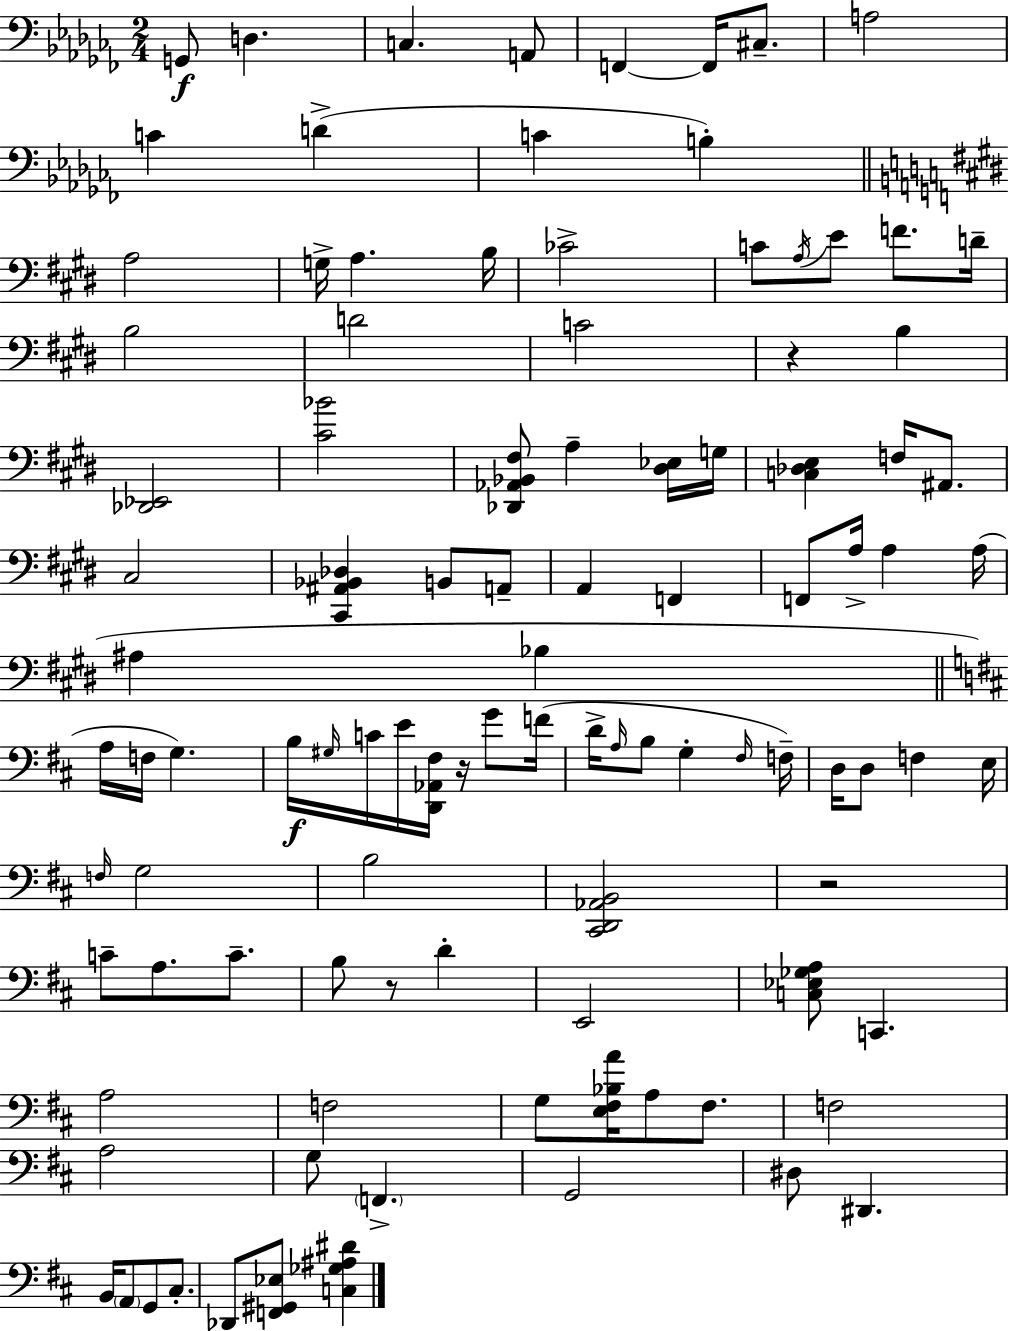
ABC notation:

X:1
T:
M:2/4
L:1/8
K:Abm clef=bass
!f!=G,, =D,3 | =C,3 =A,, | =F,,2- =F,,/2 !tenuto!^C,3/2 | =A,4 |
=C2 (!accent!=D2 | =C2 .=B,2) ||
K:E clef=bass
A,4 | !accent!=G,/2 A,3 B,/2 | !accent!_C4 | =C {/A,/2} E =F3/2 !tenuto!=D/2 |
B,4 | =D4 | =C4 | z2 B,2 |
[_D,,_E,,]4 | [C_B]4 | [_D,,_A,,_B,,F,] !tenuto!=A,2 [^D,_E,]/2 =G,/2 | [=C,_D,E,]2 =F,/2 ^A,,3/2 |
C,4 | [C,,^A,,_B,,_D,]2 =B,, !tenuto!=A,, | A,,2 =F,,2 | =F,, !accent!A,/2 A,2 (A,/2 |
^A,2 _B,2 ||
K:D clef=bass
A,/2 =F,/2 G,3) | !f!B,/2 {^G,/2} =C/2 E/2 [D,,_A,,F,]/2 z/2 =G (=F/2 | !accent!D/2 {A,/2} B, .G,2 {F,/2} !tenuto!=F,/2) | D,/2 D, =F,2 E,/2 |
{=F,/2} G,4 | B,4 | [C,,D,,_A,,B,,]4 | z4 |
!tenuto!=C A,3/2 !tenuto!=C3/2 | B, z .D2 | E,,4 | [=C,_E,_G,A,] =C,,3 |
A,4 | =F,4 | G, [E,F,_B,A]/2 A, F,3/2 | =F,4 |
A,4 | G, !accent!=F,,3 | G,,4 | ^D, ^D,,3 |
B,,/2 A,, G,, .C,3/2 | _D,, [=F,,^G,,_E,] [=C,_G,^A,^D]2 |]